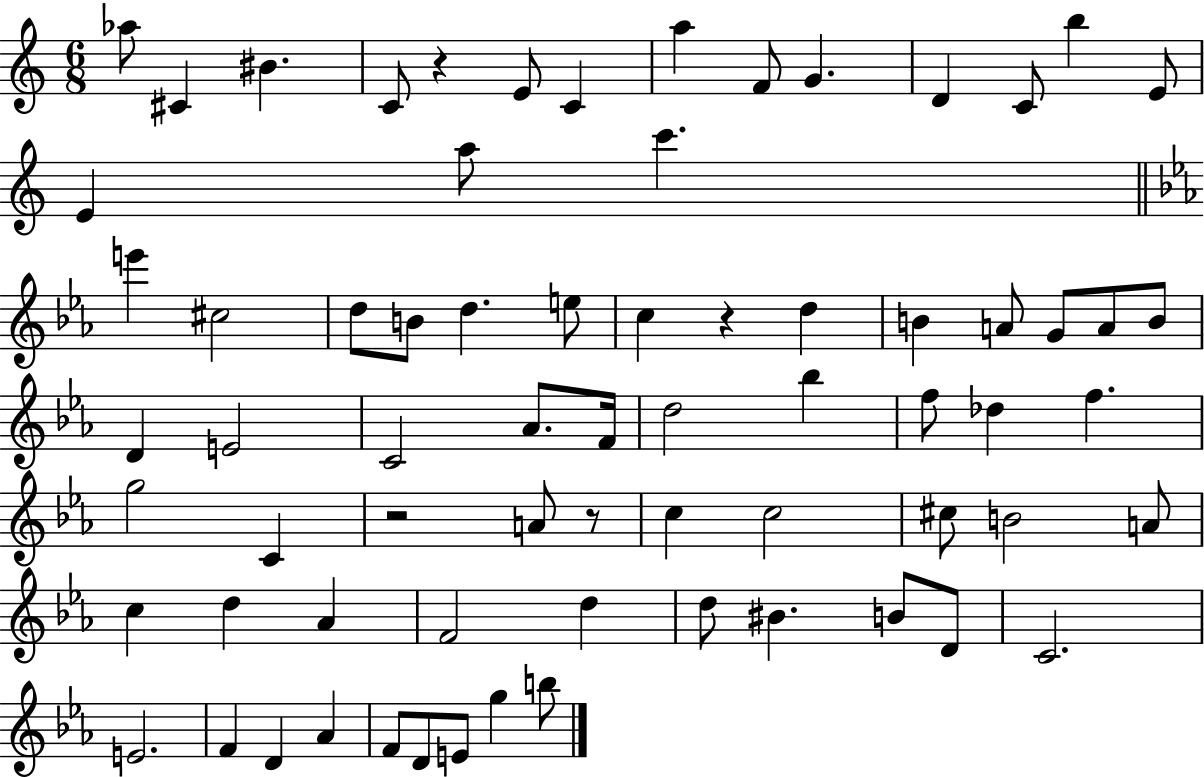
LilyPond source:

{
  \clef treble
  \numericTimeSignature
  \time 6/8
  \key c \major
  aes''8 cis'4 bis'4. | c'8 r4 e'8 c'4 | a''4 f'8 g'4. | d'4 c'8 b''4 e'8 | \break e'4 a''8 c'''4. | \bar "||" \break \key c \minor e'''4 cis''2 | d''8 b'8 d''4. e''8 | c''4 r4 d''4 | b'4 a'8 g'8 a'8 b'8 | \break d'4 e'2 | c'2 aes'8. f'16 | d''2 bes''4 | f''8 des''4 f''4. | \break g''2 c'4 | r2 a'8 r8 | c''4 c''2 | cis''8 b'2 a'8 | \break c''4 d''4 aes'4 | f'2 d''4 | d''8 bis'4. b'8 d'8 | c'2. | \break e'2. | f'4 d'4 aes'4 | f'8 d'8 e'8 g''4 b''8 | \bar "|."
}